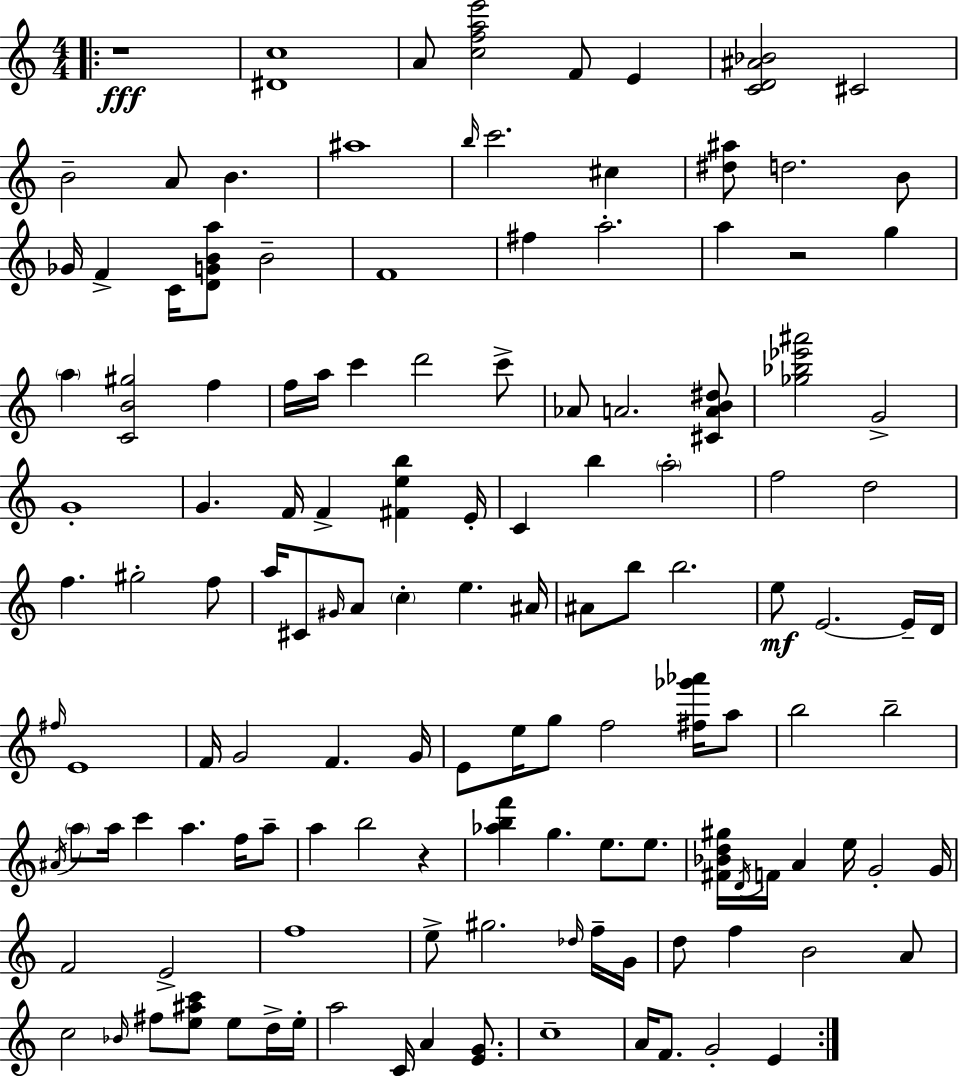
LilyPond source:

{
  \clef treble
  \numericTimeSignature
  \time 4/4
  \key c \major
  \repeat volta 2 { \bar ".|:" r1\fff | <dis' c''>1 | a'8 <c'' f'' a'' e'''>2 f'8 e'4 | <c' d' ais' bes'>2 cis'2 | \break b'2-- a'8 b'4. | ais''1 | \grace { b''16 } c'''2. cis''4 | <dis'' ais''>8 d''2. b'8 | \break ges'16 f'4-> c'16 <d' g' b' a''>8 b'2-- | f'1 | fis''4 a''2.-. | a''4 r2 g''4 | \break \parenthesize a''4 <c' b' gis''>2 f''4 | f''16 a''16 c'''4 d'''2 c'''8-> | aes'8 a'2. <cis' a' b' dis''>8 | <ges'' bes'' ees''' ais'''>2 g'2-> | \break g'1-. | g'4. f'16 f'4-> <fis' e'' b''>4 e'16-. | c'4 b''4 \parenthesize a''2-. | f''2 d''2 | \break f''4. gis''2-. f''8 | a''16 cis'8 \grace { gis'16 } a'8 \parenthesize c''4-. e''4. ais'16 | ais'8 b''8 b''2. | e''8\mf e'2.~ e'16-- d'16 | \break \grace { fis''16 } e'1 | f'16 g'2 f'4. g'16 | e'8 e''16 g''8 f''2 <fis'' ges''' aes'''>16 a''8 | b''2 b''2-- | \break \acciaccatura { ais'16 } \parenthesize a''8 a''16 c'''4 a''4. f''16 a''8-- | a''4 b''2 r4 | <aes'' b'' f'''>4 g''4. e''8. e''8. | <fis' bes' d'' gis''>16 \acciaccatura { d'16 } f'16 a'4 e''16 g'2-. g'16 | \break f'2 e'2-> | f''1 | e''8-> gis''2. \grace { des''16 } f''16-- g'16 | d''8 f''4 b'2 a'8 | \break c''2 \grace { bes'16 } fis''8 <e'' ais'' c'''>8 e''8 d''16-> e''16-. | a''2 c'16 a'4 <e' g'>8. | c''1-- | a'16 f'8. g'2-. e'4 | \break }
}